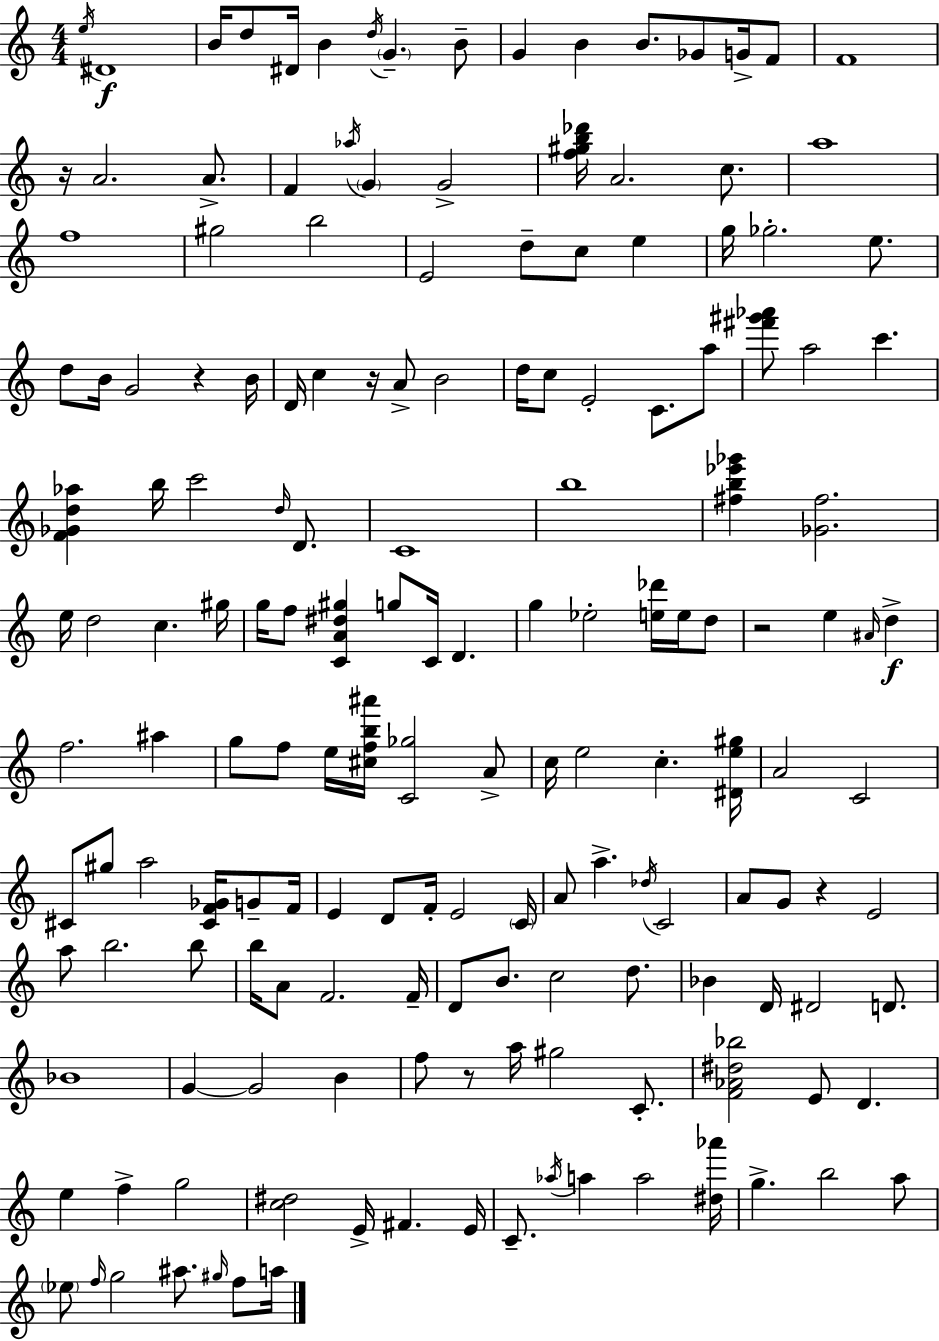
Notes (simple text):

{E5/s} D#4/w B4/s D5/e D#4/s B4/q {D5/s} G4/q. B4/e G4/q B4/q B4/e. Gb4/e G4/s F4/e F4/w R/s A4/h. A4/e. F4/q {Ab5/s} G4/q G4/h [F5,G#5,B5,Db6]/s A4/h. C5/e. A5/w F5/w G#5/h B5/h E4/h D5/e C5/e E5/q G5/s Gb5/h. E5/e. D5/e B4/s G4/h R/q B4/s D4/s C5/q R/s A4/e B4/h D5/s C5/e E4/h C4/e. A5/e [F#6,G#6,Ab6]/e A5/h C6/q. [F4,Gb4,D5,Ab5]/q B5/s C6/h {D5/s} D4/e. C4/w B5/w [F#5,B5,Eb6,Gb6]/q [Gb4,F#5]/h. E5/s D5/h C5/q. G#5/s G5/s F5/e [C4,A4,D#5,G#5]/q G5/e C4/s D4/q. G5/q Eb5/h [E5,Db6]/s E5/s D5/e R/h E5/q {A#4/s} D5/q F5/h. A#5/q G5/e F5/e E5/s [C#5,F5,B5,A#6]/s [C4,Gb5]/h A4/e C5/s E5/h C5/q. [D#4,E5,G#5]/s A4/h C4/h C#4/e G#5/e A5/h [C#4,F4,Gb4]/s G4/e F4/s E4/q D4/e F4/s E4/h C4/s A4/e A5/q. {Db5/s} C4/h A4/e G4/e R/q E4/h A5/e B5/h. B5/e B5/s A4/e F4/h. F4/s D4/e B4/e. C5/h D5/e. Bb4/q D4/s D#4/h D4/e. Bb4/w G4/q G4/h B4/q F5/e R/e A5/s G#5/h C4/e. [F4,Ab4,D#5,Bb5]/h E4/e D4/q. E5/q F5/q G5/h [C5,D#5]/h E4/s F#4/q. E4/s C4/e. {Ab5/s} A5/q A5/h [D#5,Ab6]/s G5/q. B5/h A5/e Eb5/e {F5/s} G5/h A#5/e. {G#5/s} F5/e A5/s